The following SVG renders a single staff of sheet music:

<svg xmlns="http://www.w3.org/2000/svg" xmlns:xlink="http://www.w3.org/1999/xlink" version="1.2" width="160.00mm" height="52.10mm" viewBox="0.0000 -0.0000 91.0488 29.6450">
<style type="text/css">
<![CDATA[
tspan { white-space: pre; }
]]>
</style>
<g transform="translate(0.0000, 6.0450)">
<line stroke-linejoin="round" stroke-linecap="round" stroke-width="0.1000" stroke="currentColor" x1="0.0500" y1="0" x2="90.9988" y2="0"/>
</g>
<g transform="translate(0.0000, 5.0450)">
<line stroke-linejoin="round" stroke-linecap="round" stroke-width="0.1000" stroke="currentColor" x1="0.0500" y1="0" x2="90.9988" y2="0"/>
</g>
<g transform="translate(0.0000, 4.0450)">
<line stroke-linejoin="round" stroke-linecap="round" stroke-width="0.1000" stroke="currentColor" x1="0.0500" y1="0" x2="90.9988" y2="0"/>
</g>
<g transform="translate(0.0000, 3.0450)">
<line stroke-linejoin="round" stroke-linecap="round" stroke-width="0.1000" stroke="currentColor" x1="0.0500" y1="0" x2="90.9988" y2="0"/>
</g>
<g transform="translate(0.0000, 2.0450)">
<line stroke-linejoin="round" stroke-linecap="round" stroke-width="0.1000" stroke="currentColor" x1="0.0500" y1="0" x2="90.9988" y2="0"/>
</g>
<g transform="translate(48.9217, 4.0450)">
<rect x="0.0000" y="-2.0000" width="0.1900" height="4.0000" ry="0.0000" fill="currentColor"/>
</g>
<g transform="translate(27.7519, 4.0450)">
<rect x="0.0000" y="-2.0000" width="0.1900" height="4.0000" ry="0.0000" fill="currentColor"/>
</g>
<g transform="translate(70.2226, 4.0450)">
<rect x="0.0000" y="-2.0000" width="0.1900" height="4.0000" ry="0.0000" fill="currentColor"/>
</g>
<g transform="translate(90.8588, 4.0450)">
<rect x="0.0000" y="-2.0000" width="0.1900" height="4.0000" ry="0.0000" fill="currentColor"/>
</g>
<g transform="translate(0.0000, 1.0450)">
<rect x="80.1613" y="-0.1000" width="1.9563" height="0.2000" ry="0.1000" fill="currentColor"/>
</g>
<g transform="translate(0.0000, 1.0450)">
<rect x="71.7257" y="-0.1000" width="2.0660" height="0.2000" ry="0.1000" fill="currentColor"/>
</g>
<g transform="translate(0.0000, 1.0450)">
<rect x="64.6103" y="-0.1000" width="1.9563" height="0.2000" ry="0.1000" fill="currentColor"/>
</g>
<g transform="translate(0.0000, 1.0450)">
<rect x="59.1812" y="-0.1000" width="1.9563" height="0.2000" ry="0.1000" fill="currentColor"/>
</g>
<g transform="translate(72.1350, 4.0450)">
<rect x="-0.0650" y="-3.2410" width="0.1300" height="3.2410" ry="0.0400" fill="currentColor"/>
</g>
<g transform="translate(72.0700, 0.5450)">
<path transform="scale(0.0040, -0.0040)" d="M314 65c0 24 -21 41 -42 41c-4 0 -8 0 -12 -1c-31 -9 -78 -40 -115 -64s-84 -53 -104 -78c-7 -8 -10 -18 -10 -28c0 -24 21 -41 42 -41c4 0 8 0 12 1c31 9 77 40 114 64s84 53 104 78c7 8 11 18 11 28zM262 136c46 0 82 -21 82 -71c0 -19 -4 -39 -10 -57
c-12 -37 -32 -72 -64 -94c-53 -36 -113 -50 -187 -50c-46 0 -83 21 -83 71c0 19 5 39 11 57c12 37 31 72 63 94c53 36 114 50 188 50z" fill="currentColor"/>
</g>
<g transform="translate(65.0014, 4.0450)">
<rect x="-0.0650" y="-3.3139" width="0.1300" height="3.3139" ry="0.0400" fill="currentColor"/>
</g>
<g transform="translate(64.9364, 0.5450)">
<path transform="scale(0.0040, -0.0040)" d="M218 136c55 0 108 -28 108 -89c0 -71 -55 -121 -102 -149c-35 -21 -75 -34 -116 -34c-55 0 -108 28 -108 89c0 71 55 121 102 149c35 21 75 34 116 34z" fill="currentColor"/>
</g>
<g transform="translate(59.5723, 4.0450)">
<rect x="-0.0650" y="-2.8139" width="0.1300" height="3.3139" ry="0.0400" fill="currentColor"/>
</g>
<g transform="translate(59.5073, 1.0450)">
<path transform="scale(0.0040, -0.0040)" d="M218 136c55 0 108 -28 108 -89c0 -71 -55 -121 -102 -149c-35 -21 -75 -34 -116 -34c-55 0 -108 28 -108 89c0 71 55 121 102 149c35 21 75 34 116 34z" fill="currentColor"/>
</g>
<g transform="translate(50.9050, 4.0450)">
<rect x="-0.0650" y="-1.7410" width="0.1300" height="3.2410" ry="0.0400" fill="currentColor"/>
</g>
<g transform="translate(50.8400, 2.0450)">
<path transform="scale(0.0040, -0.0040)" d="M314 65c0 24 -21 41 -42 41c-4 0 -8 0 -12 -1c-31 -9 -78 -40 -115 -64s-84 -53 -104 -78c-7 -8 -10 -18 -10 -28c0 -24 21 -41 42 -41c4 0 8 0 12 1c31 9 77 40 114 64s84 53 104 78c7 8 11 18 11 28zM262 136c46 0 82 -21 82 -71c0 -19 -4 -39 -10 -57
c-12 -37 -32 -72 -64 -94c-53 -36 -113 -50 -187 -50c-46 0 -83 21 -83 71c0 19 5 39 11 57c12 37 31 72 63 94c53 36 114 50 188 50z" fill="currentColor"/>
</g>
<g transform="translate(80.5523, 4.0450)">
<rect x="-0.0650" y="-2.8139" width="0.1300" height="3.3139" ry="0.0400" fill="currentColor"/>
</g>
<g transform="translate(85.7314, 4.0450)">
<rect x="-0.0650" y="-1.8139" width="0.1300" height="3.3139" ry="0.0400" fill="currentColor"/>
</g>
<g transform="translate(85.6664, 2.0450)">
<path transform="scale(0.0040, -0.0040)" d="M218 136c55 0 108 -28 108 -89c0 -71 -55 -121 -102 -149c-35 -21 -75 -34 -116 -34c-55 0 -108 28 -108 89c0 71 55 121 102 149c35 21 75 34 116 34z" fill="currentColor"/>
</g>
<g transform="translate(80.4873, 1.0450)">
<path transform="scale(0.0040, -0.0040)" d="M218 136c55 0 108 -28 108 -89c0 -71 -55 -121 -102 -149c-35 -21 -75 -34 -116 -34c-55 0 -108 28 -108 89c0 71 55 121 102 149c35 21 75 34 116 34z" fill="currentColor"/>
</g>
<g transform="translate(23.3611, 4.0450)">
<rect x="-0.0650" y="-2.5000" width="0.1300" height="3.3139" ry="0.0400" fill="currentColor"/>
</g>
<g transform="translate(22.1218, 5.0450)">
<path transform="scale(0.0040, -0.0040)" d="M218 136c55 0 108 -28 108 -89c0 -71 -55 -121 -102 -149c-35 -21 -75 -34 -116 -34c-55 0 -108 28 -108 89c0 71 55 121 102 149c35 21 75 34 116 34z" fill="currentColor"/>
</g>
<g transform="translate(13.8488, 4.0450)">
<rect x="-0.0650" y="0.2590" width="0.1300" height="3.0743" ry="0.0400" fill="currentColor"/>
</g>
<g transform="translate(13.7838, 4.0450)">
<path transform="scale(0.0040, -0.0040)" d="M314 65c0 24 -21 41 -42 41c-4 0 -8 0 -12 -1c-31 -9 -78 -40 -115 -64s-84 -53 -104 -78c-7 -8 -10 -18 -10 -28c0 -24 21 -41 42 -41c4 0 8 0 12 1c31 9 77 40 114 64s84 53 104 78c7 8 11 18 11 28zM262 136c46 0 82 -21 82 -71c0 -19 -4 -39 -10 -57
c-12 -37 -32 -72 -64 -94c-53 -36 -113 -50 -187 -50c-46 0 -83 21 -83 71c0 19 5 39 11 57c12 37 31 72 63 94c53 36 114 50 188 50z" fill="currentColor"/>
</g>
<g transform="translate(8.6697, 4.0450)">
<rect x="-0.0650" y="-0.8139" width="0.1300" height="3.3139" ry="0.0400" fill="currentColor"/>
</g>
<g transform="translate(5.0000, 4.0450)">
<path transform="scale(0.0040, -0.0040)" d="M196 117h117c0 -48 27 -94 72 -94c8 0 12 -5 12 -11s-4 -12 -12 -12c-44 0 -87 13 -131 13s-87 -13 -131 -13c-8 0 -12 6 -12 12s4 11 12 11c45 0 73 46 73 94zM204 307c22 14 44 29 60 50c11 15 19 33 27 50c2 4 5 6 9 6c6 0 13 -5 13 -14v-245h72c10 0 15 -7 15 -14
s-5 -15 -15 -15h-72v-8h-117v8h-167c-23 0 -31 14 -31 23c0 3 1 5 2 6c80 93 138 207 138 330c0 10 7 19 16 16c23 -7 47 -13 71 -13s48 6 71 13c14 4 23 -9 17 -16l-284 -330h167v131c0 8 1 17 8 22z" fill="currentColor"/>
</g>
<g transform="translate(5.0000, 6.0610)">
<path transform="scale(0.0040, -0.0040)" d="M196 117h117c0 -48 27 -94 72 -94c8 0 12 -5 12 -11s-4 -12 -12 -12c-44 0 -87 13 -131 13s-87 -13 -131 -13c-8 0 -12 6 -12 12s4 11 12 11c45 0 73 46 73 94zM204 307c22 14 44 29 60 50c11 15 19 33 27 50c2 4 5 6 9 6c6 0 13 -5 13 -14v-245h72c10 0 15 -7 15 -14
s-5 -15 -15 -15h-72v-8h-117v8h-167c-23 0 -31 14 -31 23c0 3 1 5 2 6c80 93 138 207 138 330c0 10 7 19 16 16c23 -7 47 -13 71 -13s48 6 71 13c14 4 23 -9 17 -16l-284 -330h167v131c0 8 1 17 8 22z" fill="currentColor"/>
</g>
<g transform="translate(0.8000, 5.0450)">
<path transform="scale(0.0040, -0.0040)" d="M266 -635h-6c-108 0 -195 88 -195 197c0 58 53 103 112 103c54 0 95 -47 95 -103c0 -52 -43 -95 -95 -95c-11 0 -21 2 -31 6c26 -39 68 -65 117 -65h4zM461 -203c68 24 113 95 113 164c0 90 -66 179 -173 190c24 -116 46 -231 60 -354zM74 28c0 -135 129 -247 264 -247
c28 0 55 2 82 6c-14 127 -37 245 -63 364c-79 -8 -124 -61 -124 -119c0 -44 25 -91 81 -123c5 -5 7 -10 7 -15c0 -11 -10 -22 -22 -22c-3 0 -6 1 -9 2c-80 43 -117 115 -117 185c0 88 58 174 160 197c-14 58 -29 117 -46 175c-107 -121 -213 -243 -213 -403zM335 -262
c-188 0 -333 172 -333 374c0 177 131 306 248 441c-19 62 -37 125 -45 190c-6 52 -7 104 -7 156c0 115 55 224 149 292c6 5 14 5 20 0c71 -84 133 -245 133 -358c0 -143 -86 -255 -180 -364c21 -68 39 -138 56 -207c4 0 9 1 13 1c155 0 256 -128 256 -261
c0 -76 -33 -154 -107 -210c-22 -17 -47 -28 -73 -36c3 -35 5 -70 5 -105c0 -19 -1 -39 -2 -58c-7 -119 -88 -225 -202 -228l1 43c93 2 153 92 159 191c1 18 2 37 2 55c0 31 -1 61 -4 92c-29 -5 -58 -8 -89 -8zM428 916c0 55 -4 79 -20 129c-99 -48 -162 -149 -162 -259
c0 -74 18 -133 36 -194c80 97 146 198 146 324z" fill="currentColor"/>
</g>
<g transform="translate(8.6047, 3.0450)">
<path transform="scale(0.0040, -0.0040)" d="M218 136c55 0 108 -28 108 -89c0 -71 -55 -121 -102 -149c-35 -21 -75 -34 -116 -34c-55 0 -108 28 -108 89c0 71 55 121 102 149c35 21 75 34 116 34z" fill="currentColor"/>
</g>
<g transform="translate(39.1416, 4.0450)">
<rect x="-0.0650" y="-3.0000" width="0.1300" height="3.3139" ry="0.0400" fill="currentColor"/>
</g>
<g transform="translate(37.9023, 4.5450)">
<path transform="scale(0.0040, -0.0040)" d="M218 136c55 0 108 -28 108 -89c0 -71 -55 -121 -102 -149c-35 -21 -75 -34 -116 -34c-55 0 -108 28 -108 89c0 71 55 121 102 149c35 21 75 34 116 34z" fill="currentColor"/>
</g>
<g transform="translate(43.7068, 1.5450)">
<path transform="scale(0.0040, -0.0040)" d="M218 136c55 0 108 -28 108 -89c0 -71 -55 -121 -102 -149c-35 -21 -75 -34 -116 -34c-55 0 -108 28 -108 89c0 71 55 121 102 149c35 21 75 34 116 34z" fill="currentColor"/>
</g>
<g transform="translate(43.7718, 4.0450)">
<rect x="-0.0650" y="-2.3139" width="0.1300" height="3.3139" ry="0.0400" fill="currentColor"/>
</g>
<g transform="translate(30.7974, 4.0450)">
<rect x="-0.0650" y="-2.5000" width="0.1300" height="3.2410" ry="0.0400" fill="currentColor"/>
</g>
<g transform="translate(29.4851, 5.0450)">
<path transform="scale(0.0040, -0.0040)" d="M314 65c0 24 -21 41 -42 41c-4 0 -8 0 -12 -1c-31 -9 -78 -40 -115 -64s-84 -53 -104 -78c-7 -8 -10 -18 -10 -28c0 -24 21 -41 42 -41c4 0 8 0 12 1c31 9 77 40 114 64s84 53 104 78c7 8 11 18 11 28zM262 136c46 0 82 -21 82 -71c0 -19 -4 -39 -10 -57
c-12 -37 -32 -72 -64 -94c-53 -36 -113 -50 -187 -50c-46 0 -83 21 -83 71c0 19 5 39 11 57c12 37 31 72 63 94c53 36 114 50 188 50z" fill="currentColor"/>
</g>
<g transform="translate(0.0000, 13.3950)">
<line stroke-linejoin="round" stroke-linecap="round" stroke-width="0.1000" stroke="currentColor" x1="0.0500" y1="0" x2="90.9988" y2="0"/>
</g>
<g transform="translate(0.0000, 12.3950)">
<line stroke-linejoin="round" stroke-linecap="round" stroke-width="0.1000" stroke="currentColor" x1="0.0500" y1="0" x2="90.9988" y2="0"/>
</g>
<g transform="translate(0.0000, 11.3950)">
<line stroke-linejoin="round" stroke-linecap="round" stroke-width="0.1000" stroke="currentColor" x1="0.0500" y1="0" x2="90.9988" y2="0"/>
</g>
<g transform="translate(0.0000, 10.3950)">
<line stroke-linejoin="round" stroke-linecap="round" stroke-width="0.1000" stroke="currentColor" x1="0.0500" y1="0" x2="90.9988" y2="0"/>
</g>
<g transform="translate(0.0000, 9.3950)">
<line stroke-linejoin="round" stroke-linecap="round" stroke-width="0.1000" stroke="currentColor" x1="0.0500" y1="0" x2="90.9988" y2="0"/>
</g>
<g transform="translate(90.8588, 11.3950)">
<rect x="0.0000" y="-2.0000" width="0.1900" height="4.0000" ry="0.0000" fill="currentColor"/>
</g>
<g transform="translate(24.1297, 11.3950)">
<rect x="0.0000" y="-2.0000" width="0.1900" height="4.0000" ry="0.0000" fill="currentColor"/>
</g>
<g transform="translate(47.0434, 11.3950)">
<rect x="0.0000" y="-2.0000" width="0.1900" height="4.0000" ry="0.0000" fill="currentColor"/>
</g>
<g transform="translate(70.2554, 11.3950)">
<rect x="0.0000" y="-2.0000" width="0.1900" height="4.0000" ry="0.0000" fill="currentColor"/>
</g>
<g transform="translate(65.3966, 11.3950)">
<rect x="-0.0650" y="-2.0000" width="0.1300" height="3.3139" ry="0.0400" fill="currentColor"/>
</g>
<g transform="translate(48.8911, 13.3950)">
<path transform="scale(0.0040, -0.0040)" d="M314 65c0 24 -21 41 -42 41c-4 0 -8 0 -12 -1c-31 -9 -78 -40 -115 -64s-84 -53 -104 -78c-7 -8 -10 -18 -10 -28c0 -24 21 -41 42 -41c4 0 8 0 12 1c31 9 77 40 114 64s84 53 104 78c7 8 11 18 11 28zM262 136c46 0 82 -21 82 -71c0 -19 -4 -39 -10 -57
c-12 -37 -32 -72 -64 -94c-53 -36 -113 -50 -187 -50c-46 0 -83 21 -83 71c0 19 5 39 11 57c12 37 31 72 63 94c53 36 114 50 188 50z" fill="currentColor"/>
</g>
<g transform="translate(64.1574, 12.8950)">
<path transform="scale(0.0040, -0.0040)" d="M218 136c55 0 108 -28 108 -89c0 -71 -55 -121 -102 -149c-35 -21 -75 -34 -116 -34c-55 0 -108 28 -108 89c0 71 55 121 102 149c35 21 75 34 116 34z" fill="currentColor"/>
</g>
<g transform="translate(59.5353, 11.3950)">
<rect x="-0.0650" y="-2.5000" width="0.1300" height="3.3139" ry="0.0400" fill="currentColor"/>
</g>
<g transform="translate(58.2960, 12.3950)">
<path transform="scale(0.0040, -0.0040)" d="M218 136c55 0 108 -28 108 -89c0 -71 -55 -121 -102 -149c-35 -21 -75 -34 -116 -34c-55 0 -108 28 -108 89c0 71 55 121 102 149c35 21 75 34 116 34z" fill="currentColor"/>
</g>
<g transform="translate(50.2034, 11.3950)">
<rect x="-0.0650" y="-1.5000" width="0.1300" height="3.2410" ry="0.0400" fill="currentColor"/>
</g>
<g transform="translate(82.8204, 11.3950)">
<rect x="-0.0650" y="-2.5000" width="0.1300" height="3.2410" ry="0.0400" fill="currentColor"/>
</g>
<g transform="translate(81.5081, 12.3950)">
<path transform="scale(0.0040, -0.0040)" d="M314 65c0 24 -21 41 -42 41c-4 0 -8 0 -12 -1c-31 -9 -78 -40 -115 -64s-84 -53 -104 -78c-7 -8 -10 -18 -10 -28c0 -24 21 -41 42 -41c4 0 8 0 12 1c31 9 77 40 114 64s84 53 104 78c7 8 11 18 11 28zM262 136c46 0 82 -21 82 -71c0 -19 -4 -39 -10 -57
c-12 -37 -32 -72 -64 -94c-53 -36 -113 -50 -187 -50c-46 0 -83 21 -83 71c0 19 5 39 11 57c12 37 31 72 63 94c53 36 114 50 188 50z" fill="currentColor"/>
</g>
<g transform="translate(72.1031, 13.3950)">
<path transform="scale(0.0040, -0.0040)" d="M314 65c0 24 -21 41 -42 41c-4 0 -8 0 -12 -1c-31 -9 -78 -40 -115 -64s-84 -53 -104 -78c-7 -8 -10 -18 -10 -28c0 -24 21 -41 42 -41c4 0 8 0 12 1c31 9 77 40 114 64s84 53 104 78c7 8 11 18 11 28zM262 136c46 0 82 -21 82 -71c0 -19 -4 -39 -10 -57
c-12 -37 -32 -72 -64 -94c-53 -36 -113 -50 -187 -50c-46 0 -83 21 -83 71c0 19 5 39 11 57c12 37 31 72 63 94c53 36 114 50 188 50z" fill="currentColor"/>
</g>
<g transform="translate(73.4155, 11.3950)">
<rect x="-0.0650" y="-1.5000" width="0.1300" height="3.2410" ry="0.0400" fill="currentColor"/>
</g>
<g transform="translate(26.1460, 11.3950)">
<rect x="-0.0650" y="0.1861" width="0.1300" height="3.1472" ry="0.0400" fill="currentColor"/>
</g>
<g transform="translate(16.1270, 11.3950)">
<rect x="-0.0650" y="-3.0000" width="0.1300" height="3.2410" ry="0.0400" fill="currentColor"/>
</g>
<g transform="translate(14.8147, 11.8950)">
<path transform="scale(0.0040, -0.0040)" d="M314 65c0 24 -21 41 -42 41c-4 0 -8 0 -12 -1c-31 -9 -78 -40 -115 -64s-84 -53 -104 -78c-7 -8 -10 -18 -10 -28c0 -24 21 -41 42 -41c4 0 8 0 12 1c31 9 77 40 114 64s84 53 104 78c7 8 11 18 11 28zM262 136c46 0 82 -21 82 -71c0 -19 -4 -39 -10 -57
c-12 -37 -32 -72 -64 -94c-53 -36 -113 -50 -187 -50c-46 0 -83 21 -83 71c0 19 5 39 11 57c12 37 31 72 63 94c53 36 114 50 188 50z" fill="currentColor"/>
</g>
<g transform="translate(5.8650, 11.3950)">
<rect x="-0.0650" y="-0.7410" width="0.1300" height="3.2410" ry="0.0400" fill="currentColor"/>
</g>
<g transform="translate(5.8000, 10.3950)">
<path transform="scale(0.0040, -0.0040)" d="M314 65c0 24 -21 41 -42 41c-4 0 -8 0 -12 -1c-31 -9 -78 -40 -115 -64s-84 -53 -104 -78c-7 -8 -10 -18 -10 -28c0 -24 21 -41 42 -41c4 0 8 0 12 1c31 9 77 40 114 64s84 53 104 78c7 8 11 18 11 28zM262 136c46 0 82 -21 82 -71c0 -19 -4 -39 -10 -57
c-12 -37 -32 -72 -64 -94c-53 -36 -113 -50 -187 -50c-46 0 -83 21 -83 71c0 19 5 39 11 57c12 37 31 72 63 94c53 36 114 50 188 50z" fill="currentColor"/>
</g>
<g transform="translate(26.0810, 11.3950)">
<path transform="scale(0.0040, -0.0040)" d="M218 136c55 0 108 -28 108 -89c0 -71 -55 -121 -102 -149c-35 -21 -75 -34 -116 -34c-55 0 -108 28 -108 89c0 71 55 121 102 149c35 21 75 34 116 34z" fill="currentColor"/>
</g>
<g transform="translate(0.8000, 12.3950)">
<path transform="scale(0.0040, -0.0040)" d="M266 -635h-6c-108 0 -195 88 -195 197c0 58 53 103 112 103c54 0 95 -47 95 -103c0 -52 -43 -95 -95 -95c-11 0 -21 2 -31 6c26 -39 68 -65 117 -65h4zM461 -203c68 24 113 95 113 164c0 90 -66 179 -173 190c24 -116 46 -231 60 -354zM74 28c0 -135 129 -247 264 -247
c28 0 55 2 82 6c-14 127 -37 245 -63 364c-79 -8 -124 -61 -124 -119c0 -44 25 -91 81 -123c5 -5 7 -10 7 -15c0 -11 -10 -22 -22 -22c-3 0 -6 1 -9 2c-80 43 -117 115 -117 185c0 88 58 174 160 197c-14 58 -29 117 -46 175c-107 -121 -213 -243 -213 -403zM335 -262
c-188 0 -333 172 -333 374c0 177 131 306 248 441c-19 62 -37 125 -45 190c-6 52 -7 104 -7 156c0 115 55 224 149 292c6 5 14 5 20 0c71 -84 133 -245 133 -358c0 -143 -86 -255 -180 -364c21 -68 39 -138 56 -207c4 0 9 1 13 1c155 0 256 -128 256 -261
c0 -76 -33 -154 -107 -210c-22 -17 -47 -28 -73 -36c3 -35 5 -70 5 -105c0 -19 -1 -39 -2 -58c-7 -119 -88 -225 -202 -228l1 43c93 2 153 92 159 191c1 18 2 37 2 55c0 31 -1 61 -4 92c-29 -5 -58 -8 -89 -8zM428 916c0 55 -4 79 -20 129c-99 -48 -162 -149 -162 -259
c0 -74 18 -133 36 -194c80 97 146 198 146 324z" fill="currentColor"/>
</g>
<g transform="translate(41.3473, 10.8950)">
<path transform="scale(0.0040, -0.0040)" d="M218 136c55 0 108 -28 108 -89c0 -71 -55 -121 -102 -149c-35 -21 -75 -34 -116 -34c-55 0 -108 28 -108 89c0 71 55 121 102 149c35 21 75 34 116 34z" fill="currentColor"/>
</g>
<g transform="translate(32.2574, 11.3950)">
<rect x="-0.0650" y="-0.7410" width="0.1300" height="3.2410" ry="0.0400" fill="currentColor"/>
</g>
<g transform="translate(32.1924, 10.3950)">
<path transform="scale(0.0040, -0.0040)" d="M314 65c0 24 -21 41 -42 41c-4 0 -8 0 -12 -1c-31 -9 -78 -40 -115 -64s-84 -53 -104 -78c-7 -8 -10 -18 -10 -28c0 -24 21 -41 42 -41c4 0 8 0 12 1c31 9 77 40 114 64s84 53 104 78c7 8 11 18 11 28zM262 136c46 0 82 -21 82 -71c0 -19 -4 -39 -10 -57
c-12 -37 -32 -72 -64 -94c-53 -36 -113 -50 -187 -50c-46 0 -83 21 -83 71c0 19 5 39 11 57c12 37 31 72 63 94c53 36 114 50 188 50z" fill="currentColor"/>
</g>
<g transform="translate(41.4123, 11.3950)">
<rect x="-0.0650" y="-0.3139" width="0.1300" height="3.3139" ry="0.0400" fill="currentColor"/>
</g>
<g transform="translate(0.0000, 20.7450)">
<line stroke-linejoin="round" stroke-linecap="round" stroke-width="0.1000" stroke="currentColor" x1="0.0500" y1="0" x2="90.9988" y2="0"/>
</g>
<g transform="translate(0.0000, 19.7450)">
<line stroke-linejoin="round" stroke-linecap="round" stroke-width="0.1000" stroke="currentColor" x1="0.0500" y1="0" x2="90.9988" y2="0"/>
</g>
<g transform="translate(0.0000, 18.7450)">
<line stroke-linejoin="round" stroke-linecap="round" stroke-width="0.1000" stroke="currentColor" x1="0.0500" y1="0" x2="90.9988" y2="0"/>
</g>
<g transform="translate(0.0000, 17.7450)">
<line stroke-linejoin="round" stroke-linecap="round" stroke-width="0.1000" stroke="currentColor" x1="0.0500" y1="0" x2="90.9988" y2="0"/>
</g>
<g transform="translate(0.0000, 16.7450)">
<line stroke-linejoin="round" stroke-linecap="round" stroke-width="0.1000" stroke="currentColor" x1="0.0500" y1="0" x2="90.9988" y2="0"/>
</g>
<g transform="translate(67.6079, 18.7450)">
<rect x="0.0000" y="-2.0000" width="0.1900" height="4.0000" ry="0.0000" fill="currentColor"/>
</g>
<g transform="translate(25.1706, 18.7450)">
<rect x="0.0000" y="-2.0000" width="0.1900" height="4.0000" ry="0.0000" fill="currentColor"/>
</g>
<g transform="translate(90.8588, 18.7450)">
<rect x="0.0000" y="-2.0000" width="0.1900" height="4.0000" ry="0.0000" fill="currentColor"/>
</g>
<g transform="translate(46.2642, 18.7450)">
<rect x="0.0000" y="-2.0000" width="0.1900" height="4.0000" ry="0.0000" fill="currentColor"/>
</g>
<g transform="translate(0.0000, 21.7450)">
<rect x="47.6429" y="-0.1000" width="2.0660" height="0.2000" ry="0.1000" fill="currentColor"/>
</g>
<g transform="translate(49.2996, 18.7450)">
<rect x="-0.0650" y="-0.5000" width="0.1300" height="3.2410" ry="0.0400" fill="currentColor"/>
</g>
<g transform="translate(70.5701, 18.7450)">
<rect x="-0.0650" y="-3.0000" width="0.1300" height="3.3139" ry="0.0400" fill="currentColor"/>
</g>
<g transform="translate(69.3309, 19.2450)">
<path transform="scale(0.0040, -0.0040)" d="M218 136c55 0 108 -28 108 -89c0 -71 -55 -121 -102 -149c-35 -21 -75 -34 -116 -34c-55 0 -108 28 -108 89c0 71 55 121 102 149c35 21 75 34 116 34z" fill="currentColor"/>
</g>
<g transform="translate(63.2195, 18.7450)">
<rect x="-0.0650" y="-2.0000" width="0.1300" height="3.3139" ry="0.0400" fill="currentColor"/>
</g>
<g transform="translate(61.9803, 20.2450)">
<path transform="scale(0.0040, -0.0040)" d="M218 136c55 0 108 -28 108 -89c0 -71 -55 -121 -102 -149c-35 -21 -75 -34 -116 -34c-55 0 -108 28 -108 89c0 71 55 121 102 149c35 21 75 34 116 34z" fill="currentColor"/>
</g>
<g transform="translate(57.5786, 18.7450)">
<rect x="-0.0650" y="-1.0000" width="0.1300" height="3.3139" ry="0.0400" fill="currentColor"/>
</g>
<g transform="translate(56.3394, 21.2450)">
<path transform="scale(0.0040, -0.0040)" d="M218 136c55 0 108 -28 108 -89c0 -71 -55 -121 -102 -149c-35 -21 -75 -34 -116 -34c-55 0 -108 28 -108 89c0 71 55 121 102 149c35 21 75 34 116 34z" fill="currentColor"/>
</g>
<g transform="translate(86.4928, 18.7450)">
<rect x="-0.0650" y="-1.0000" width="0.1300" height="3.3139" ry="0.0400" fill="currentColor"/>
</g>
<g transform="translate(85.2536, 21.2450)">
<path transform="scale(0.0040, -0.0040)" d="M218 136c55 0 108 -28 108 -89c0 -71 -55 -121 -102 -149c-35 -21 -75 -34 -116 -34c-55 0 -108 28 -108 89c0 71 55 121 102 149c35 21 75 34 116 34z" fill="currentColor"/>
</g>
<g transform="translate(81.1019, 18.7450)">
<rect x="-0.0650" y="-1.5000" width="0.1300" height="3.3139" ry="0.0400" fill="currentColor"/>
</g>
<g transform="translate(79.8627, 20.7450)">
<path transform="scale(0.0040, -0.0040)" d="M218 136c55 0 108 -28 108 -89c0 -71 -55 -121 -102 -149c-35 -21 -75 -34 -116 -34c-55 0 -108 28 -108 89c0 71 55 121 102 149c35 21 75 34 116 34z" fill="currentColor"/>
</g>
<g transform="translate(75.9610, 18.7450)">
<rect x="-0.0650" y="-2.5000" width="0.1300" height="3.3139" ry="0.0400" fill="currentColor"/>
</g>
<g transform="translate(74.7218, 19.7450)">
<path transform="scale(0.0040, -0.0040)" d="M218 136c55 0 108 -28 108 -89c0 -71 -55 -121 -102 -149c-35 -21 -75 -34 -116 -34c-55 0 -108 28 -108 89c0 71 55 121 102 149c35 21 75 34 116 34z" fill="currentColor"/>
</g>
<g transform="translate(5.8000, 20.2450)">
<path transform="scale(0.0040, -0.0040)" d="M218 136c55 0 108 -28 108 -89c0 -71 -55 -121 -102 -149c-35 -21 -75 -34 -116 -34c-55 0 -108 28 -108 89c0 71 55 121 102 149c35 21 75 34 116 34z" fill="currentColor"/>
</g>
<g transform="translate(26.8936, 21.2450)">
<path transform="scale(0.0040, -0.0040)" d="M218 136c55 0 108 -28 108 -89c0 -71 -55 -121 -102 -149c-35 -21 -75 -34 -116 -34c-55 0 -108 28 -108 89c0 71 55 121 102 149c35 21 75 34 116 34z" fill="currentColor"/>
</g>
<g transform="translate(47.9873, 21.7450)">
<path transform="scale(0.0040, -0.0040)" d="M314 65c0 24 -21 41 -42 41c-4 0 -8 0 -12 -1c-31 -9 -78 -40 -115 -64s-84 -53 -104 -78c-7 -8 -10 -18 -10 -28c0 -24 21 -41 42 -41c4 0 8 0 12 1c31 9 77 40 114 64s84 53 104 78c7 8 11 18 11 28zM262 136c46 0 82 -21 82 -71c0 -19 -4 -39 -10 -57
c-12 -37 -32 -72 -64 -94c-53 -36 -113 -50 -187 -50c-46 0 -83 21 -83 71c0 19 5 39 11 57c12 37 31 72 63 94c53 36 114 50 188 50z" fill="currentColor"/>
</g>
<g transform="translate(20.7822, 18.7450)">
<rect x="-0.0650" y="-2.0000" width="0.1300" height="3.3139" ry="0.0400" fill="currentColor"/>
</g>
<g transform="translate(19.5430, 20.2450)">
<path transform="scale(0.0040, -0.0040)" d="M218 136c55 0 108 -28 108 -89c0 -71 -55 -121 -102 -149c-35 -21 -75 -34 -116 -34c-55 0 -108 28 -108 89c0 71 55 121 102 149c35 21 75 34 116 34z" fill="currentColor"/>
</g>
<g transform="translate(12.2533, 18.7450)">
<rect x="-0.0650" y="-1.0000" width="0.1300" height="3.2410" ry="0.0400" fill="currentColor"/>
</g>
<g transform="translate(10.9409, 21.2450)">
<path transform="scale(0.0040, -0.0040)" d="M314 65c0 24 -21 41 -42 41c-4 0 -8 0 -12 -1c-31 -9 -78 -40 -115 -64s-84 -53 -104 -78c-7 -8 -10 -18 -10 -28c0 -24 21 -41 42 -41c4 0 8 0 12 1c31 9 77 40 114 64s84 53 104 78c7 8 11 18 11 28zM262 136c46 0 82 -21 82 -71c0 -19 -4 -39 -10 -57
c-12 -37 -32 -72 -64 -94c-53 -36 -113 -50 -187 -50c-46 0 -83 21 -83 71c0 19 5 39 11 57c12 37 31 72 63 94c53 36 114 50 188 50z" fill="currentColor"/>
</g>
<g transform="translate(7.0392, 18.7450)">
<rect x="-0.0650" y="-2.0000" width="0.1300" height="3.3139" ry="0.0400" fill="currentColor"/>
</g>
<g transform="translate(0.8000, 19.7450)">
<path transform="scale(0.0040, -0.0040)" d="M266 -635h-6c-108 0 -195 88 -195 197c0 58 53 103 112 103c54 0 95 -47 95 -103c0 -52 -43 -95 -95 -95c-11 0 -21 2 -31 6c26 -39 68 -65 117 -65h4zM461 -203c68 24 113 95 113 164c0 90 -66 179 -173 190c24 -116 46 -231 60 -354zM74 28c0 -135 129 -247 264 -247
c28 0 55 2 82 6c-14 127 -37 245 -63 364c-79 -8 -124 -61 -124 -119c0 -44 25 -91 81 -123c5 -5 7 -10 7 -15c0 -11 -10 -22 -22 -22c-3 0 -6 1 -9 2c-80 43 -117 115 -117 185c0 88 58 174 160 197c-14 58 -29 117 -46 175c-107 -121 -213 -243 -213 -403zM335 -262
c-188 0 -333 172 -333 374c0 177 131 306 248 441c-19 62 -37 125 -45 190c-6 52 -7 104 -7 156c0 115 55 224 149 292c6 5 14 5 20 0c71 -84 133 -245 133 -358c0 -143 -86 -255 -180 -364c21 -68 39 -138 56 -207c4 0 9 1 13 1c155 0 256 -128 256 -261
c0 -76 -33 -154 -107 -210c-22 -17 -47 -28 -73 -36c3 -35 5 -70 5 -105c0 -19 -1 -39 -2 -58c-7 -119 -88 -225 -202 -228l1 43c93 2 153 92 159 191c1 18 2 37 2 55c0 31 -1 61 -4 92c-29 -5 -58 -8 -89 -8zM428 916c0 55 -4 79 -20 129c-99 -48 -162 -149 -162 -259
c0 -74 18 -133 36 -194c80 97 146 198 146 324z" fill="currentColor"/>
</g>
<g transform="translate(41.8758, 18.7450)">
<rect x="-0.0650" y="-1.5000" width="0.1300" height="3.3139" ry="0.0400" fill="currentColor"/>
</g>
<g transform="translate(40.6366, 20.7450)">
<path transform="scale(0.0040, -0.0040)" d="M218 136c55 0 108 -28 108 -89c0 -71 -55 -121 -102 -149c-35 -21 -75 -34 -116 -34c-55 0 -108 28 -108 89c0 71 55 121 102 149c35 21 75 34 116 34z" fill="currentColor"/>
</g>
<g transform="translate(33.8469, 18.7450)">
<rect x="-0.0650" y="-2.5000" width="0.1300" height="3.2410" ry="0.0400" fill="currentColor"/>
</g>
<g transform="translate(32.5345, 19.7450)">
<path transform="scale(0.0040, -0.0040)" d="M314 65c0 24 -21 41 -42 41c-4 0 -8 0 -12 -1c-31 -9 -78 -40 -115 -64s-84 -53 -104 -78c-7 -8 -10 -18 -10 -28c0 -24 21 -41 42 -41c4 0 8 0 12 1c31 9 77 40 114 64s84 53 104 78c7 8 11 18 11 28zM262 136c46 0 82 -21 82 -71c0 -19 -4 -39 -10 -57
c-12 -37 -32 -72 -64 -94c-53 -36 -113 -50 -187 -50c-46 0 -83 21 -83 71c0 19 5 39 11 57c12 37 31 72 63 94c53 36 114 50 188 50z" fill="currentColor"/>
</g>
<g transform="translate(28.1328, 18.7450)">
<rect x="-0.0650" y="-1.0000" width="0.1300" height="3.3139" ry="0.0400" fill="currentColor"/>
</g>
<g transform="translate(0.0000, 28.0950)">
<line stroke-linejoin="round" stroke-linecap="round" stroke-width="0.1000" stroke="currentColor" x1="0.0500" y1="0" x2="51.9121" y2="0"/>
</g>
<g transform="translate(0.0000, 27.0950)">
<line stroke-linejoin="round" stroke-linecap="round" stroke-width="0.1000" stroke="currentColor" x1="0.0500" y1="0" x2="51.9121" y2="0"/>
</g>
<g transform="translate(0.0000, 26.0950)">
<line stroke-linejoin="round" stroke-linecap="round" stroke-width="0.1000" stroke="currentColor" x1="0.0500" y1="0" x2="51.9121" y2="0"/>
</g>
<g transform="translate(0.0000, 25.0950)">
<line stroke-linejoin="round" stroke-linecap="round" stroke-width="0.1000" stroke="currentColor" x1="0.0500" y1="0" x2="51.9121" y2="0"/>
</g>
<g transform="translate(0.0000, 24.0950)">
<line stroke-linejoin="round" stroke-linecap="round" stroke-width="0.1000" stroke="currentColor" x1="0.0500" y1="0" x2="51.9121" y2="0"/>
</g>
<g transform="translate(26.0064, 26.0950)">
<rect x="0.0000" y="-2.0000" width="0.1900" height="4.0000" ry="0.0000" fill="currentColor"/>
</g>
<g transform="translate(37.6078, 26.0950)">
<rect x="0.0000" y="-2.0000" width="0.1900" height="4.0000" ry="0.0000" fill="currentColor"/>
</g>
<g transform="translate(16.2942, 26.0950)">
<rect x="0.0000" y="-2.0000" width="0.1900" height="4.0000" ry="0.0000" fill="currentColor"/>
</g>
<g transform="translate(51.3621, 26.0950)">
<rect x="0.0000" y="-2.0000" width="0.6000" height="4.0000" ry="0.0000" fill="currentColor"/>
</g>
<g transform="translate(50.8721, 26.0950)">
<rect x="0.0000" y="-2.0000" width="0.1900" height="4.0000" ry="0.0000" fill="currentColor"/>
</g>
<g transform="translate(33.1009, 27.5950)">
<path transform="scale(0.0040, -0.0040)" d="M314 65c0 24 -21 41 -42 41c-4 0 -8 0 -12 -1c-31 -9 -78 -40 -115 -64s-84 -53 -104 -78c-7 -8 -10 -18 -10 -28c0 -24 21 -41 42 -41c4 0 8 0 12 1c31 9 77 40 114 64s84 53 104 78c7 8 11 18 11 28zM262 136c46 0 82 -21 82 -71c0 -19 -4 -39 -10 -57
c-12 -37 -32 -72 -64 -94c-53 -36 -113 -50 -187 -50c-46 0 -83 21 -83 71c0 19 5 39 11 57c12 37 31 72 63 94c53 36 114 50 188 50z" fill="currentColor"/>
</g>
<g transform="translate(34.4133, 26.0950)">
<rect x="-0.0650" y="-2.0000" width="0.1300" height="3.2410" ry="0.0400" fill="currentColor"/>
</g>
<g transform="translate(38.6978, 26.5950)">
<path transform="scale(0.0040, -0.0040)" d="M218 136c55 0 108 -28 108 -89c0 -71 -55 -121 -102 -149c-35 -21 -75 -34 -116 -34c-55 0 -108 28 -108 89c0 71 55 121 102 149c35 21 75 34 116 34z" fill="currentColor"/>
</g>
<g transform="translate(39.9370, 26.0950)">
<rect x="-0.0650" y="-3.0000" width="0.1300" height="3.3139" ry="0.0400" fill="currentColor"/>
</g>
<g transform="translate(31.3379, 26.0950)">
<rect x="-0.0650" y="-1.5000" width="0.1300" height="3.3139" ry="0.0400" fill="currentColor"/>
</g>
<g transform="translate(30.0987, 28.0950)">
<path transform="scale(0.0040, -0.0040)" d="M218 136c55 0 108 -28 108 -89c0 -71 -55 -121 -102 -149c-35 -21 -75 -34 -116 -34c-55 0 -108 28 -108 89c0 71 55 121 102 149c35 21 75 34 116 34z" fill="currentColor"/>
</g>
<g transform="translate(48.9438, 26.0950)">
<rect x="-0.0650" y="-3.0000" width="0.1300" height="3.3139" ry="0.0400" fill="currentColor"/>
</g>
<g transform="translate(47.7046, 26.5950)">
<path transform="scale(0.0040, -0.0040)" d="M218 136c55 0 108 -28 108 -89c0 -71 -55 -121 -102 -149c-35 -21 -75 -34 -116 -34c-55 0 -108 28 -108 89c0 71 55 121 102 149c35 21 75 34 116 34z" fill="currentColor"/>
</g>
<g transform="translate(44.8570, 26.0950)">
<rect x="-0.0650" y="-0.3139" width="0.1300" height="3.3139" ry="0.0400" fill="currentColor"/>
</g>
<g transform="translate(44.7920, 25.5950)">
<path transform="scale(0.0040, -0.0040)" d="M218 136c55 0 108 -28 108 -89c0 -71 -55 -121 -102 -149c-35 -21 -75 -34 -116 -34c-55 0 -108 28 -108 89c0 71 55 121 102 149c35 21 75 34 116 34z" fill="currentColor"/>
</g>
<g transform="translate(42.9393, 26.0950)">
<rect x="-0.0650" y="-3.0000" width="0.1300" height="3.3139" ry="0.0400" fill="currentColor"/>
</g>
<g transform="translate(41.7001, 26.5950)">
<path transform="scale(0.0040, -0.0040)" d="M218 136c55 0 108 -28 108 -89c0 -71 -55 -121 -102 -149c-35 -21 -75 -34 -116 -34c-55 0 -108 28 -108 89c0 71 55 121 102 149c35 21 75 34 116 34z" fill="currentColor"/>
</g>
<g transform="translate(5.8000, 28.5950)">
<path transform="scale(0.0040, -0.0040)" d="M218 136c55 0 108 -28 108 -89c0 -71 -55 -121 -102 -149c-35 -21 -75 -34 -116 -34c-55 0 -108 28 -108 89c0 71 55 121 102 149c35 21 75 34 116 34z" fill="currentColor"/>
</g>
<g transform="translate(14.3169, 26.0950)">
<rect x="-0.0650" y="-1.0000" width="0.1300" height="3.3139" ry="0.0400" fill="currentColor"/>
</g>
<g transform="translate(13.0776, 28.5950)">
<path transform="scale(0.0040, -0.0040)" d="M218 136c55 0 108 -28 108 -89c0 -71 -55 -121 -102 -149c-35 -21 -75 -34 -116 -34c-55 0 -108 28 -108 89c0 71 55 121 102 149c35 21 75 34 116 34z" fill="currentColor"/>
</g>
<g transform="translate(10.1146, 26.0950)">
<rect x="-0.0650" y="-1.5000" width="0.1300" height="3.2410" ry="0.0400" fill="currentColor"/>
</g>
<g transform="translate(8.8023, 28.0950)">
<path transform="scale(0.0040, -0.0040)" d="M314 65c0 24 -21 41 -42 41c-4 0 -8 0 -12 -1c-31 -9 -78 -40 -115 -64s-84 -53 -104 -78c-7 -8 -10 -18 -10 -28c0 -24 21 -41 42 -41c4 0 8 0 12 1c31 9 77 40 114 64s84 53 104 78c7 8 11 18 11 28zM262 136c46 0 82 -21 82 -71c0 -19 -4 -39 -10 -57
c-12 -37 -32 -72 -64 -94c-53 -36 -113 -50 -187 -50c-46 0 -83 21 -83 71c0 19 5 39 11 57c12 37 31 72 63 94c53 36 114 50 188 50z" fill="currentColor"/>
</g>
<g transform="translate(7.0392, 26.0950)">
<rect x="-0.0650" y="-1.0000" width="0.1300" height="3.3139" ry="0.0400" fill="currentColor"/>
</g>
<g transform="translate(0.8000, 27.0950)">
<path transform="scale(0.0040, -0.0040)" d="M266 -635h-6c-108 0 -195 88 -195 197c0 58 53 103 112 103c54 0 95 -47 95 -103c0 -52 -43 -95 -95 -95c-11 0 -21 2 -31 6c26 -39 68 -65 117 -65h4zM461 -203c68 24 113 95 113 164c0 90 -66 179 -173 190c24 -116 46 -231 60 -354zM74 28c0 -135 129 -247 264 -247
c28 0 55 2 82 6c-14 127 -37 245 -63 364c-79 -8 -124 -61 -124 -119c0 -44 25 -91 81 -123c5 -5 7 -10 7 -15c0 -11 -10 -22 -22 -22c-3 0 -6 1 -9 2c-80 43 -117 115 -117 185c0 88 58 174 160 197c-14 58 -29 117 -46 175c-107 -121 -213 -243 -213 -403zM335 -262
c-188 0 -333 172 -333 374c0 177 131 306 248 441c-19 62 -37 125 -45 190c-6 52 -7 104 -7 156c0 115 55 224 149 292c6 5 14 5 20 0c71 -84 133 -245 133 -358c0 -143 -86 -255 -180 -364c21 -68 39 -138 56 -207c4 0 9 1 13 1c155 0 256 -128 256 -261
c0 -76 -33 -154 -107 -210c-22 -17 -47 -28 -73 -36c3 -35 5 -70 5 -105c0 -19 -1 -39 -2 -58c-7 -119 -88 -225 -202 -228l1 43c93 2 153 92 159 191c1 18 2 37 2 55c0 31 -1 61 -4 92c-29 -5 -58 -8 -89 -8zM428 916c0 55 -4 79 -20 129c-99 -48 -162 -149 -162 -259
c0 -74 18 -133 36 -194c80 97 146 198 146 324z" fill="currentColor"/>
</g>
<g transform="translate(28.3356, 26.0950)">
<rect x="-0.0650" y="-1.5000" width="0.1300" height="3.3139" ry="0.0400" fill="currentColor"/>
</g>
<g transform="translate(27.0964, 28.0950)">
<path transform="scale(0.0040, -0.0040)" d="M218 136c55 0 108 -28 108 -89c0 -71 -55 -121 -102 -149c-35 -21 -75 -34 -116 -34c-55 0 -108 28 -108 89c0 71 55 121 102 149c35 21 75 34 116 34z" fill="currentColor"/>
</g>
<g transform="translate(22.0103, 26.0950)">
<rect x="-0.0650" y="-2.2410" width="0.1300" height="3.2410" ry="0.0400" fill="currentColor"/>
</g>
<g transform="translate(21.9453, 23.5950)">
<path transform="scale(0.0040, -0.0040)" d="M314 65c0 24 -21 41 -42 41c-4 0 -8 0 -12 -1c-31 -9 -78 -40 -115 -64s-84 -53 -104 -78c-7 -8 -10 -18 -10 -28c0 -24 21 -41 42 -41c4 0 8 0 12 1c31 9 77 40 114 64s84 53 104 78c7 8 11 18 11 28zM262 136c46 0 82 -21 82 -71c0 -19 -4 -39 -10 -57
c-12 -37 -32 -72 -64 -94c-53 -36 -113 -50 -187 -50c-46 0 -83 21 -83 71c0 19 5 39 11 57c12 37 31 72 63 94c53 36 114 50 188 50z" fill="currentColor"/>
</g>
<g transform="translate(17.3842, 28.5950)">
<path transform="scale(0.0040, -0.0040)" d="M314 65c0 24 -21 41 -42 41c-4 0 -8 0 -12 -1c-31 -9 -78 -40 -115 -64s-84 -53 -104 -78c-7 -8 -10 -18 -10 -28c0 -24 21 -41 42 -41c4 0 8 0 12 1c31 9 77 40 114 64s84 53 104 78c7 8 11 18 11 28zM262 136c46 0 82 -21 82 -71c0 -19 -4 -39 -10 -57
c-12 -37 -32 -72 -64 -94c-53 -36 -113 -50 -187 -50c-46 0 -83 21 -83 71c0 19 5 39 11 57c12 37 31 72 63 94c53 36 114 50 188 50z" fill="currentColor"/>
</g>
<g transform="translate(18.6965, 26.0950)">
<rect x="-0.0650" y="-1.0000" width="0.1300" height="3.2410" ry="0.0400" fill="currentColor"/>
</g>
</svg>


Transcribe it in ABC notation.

X:1
T:
M:4/4
L:1/8
K:C
d2 B4 G2 | G4 A2 g2 | f4 a2 b2 | b4 a2 f2 |
d4 A4 | B2 d4 c2 | E4 G2 F2 | E4 G4 |
F2 D4 F2 | D2 G4 E2 | C4 D2 F2 | A2 G2 E2 D2 |
D2 E4 D2 | D4 g4 | E2 E2 F4 | A2 A2 c2 A2 |]